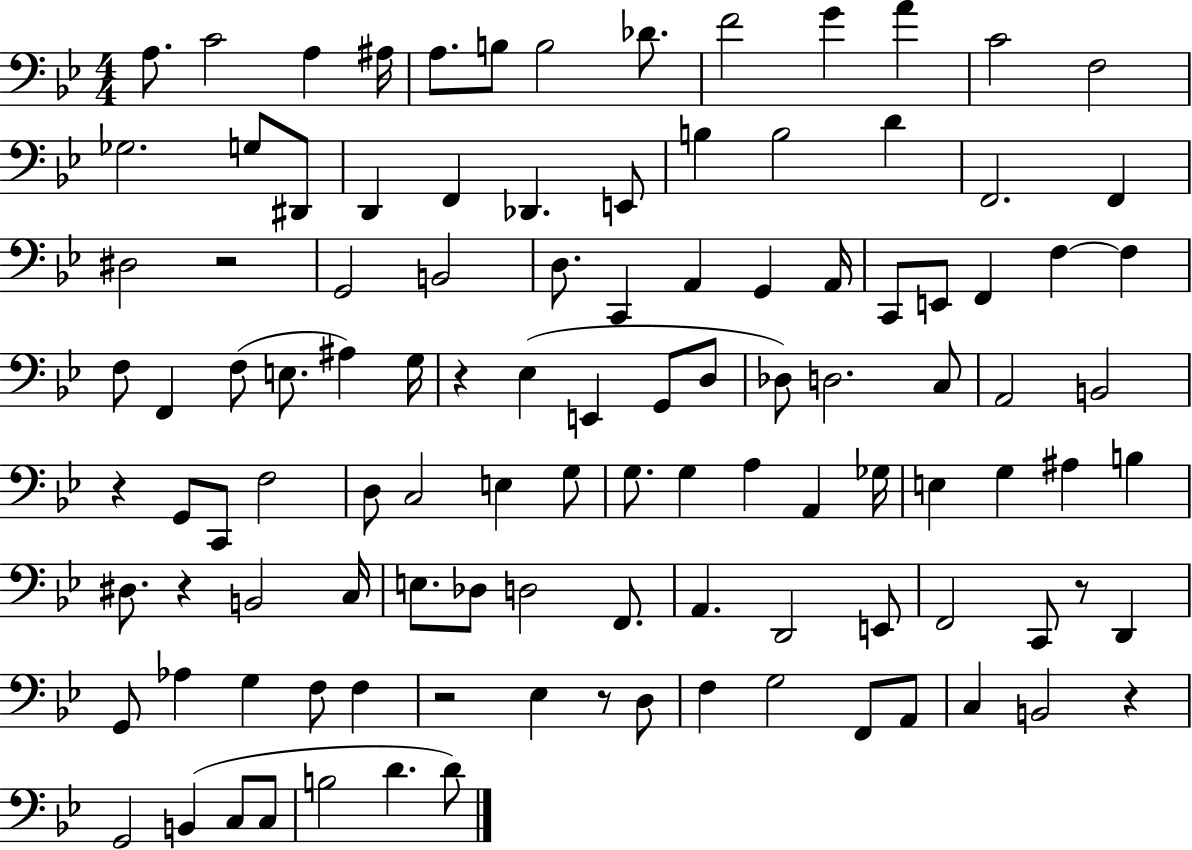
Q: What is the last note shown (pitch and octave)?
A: D4